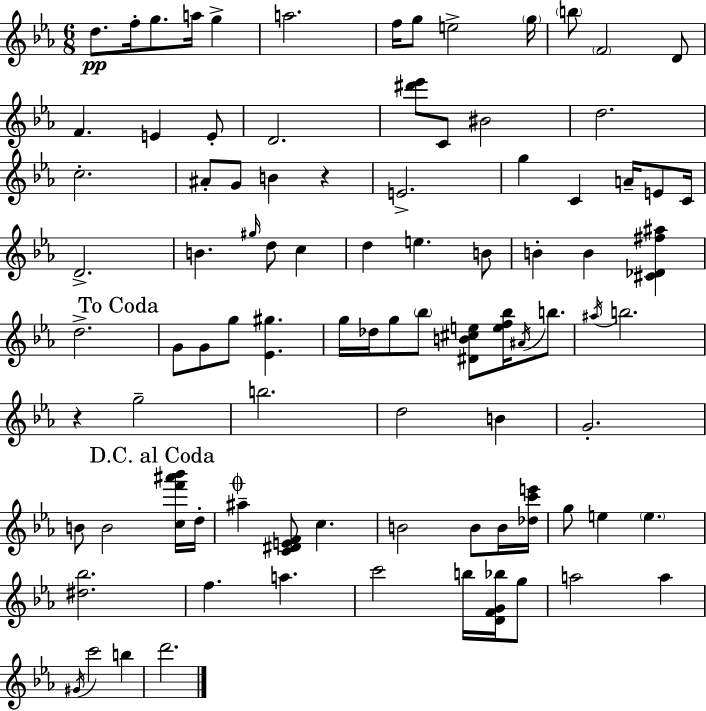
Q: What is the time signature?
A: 6/8